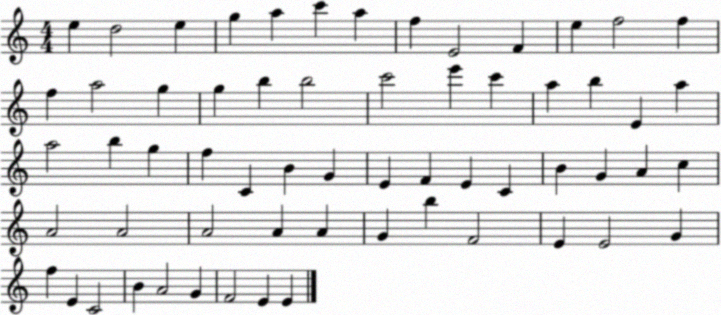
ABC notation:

X:1
T:
M:4/4
L:1/8
K:C
e2 d4 e2 | g2 a2 c'2 a2 | f2 E4 F2 | e2 f4 f2 |
f2 a4 g2 | g2 b2 b4 | c'4 e'2 c'2 | a2 b2 E2 a2 |
a4 b2 g2 | f2 C2 B2 G2 | E2 F2 E2 C2 | B2 G2 A2 c2 |
A4 A4 | A4 A2 A2 | G2 b2 F4 | E2 E4 G2 |
f2 E2 C4 | B2 A4 G2 | F4 E2 E2 |]